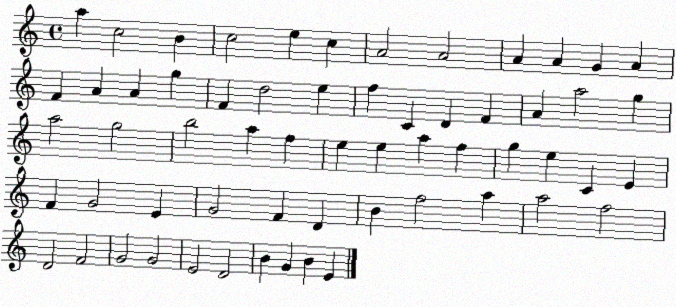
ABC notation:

X:1
T:
M:C
L:1/8
K:C
a2 c4 B2 | c4 e2 c2 | A4 A4 | A2 A2 G2 A2 |
F2 A2 A2 g2 | F2 d4 e2 | f2 C2 D2 F2 | A2 a4 g2 |
a4 g4 | b4 a2 f2 | e2 e2 a2 f2 | g2 e2 C2 E2 |
F2 G4 E2 | G4 F2 D2 | B2 f4 a2 | a4 f4 |
D4 F4 | G4 G4 | E4 D4 | B2 G2 B2 E2 |]